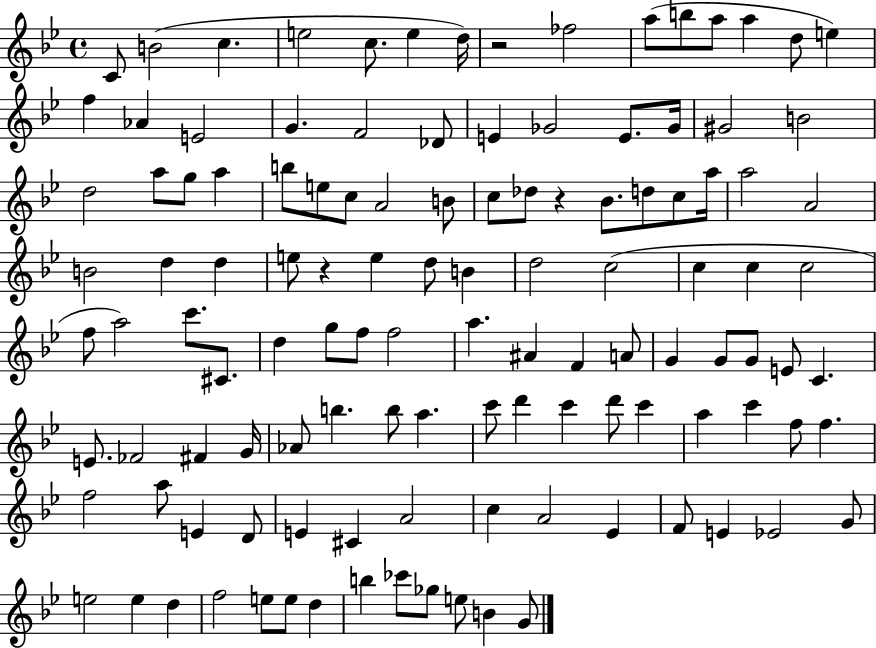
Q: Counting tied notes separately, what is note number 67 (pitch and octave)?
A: A4